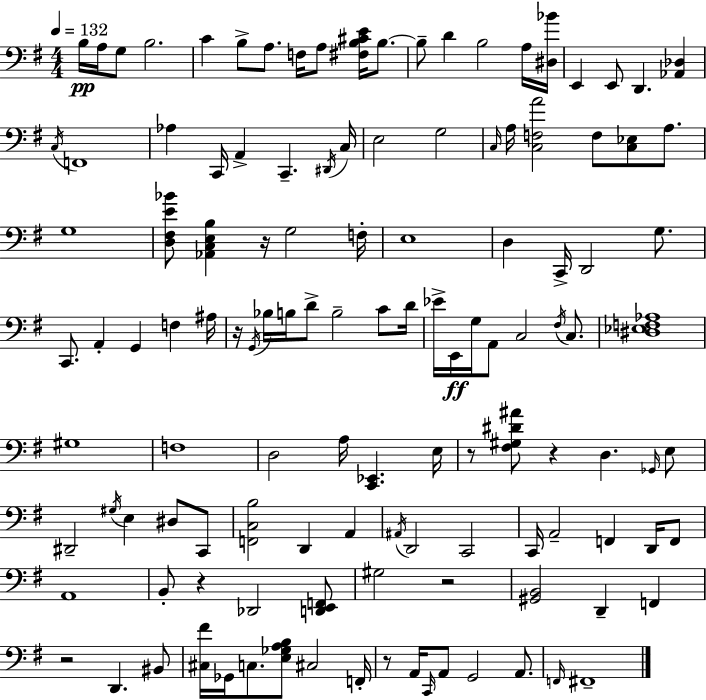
B3/s A3/s G3/e B3/h. C4/q B3/e A3/e. F3/s A3/e [F#3,B3,C#4,E4]/s B3/e. B3/e D4/q B3/h A3/s [D#3,Bb4]/s E2/q E2/e D2/q. [Ab2,Db3]/q {C3/s} F2/w Ab3/q C2/s A2/q C2/q. {D#2/s} C3/s E3/h G3/h {C3/s} A3/s [C3,F3,A4]/h F3/e [C3,Eb3]/e A3/e. G3/w [D3,F#3,E4,Bb4]/e [Ab2,C3,E3,B3]/q R/s G3/h F3/s E3/w D3/q C2/s D2/h G3/e. C2/e. A2/q G2/q F3/q A#3/s R/s {G2/s} Bb3/s B3/s D4/e B3/h C4/e D4/s Eb4/s E2/s G3/s A2/e C3/h {F#3/s} C3/e. [D#3,Eb3,F3,Ab3]/w G#3/w F3/w D3/h A3/s [C2,Eb2]/q. E3/s R/e [F#3,G#3,D#4,A#4]/e R/q D3/q. {Gb2/s} E3/e D#2/h {G#3/s} E3/q D#3/e C2/e [F2,C3,B3]/h D2/q A2/q {A#2/s} D2/h C2/h C2/s A2/h F2/q D2/s F2/e A2/w B2/e R/q Db2/h [D2,E2,F2]/e G#3/h R/h [G#2,B2]/h D2/q F2/q R/h D2/q. B#2/e [C#3,F#4]/s Gb2/s C3/e. [E3,Gb3,A3,B3]/e C#3/h F2/s R/e A2/s {C2/s} A2/e G2/h A2/e. {F2/s} F#2/w